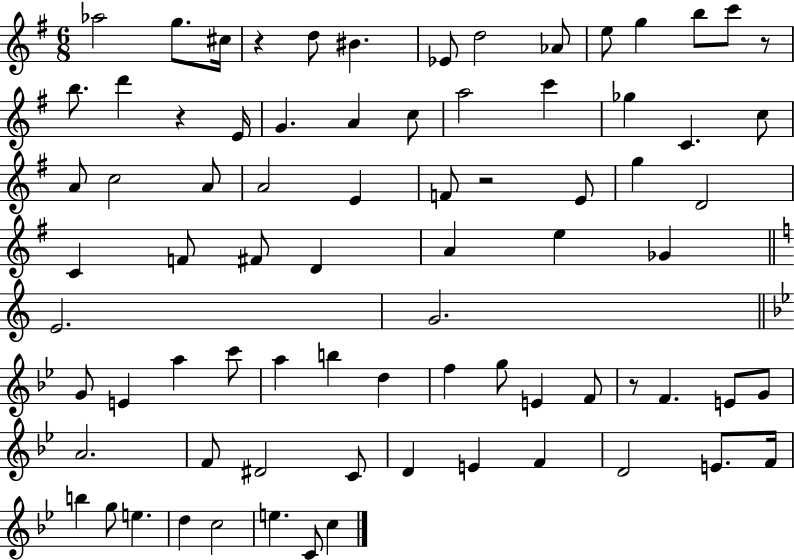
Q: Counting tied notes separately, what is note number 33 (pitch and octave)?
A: C4